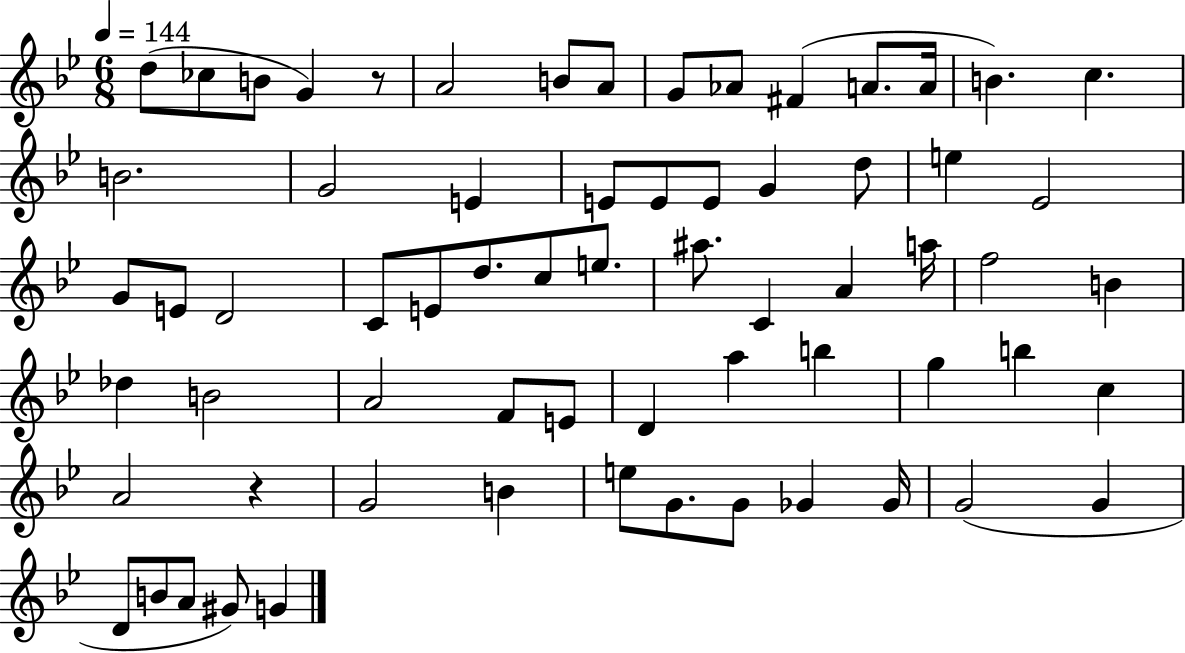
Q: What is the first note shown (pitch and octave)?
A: D5